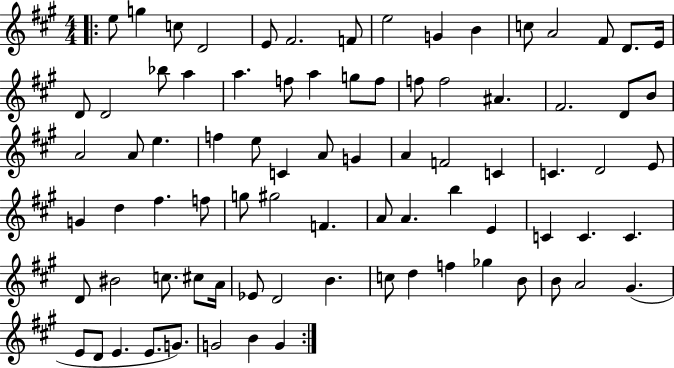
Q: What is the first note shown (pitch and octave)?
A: E5